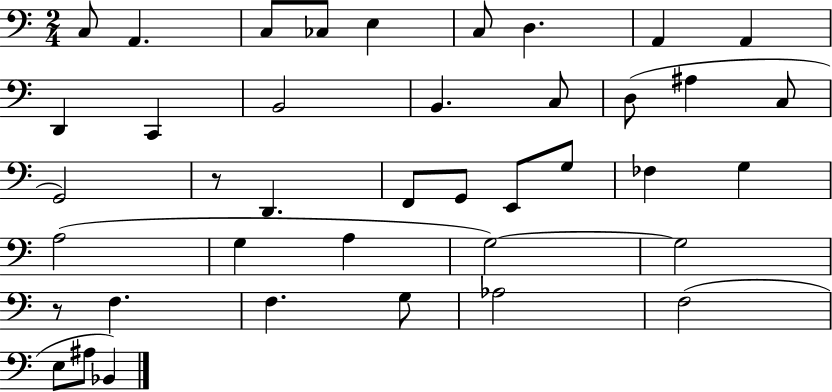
C3/e A2/q. C3/e Cb3/e E3/q C3/e D3/q. A2/q A2/q D2/q C2/q B2/h B2/q. C3/e D3/e A#3/q C3/e G2/h R/e D2/q. F2/e G2/e E2/e G3/e Fb3/q G3/q A3/h G3/q A3/q G3/h G3/h R/e F3/q. F3/q. G3/e Ab3/h F3/h E3/e A#3/e Bb2/q